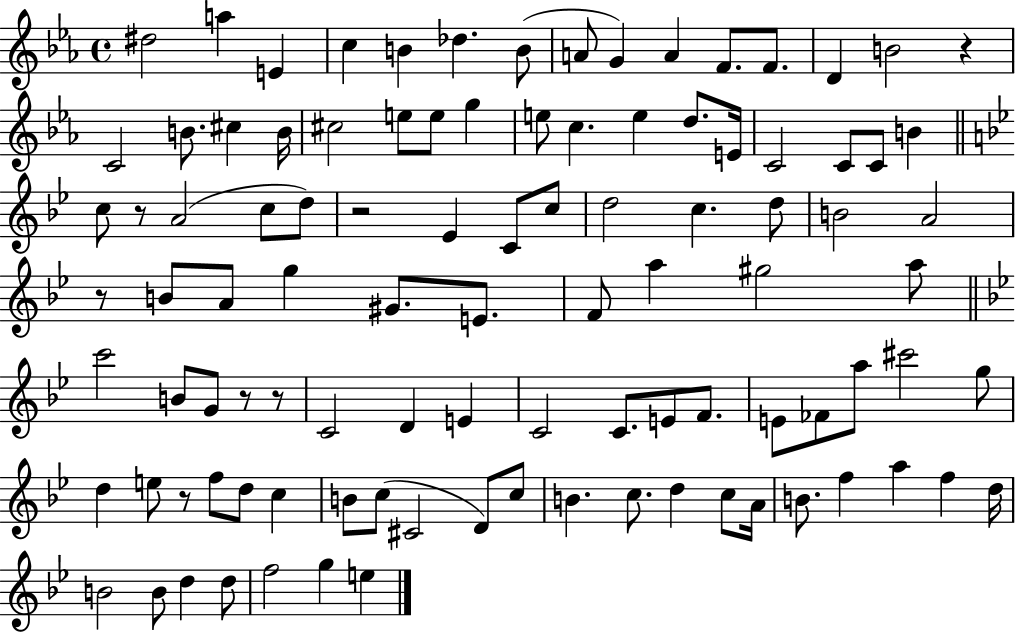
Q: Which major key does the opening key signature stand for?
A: Eb major